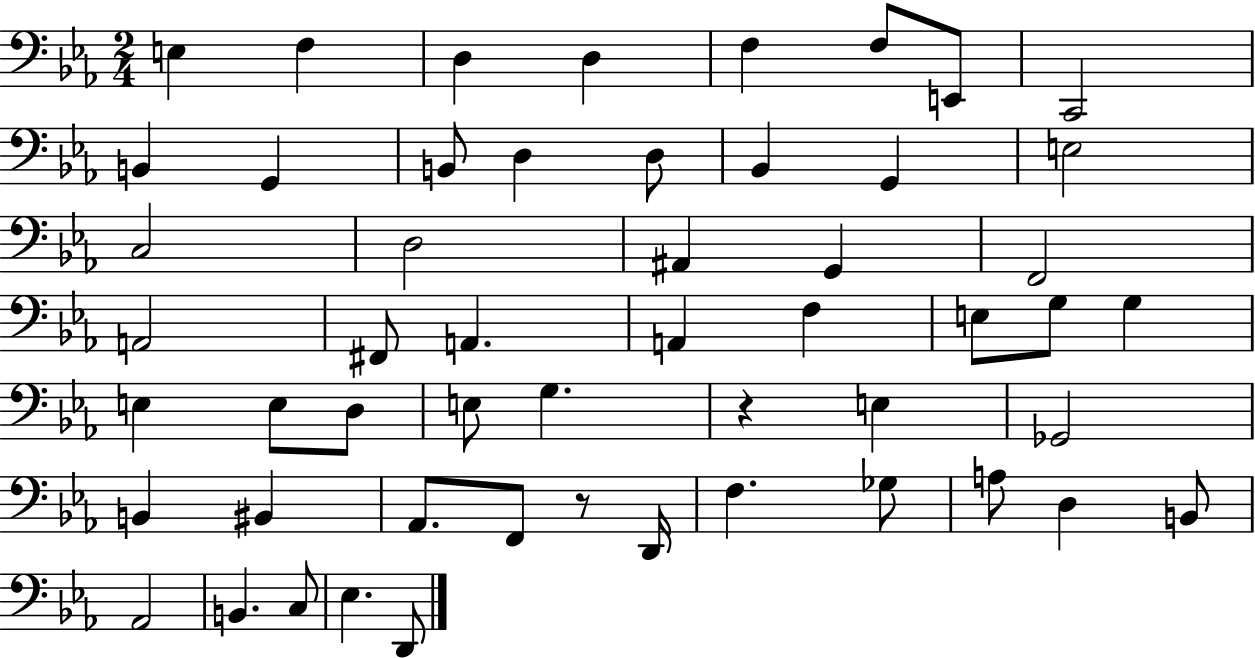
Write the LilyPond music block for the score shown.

{
  \clef bass
  \numericTimeSignature
  \time 2/4
  \key ees \major
  e4 f4 | d4 d4 | f4 f8 e,8 | c,2 | \break b,4 g,4 | b,8 d4 d8 | bes,4 g,4 | e2 | \break c2 | d2 | ais,4 g,4 | f,2 | \break a,2 | fis,8 a,4. | a,4 f4 | e8 g8 g4 | \break e4 e8 d8 | e8 g4. | r4 e4 | ges,2 | \break b,4 bis,4 | aes,8. f,8 r8 d,16 | f4. ges8 | a8 d4 b,8 | \break aes,2 | b,4. c8 | ees4. d,8 | \bar "|."
}